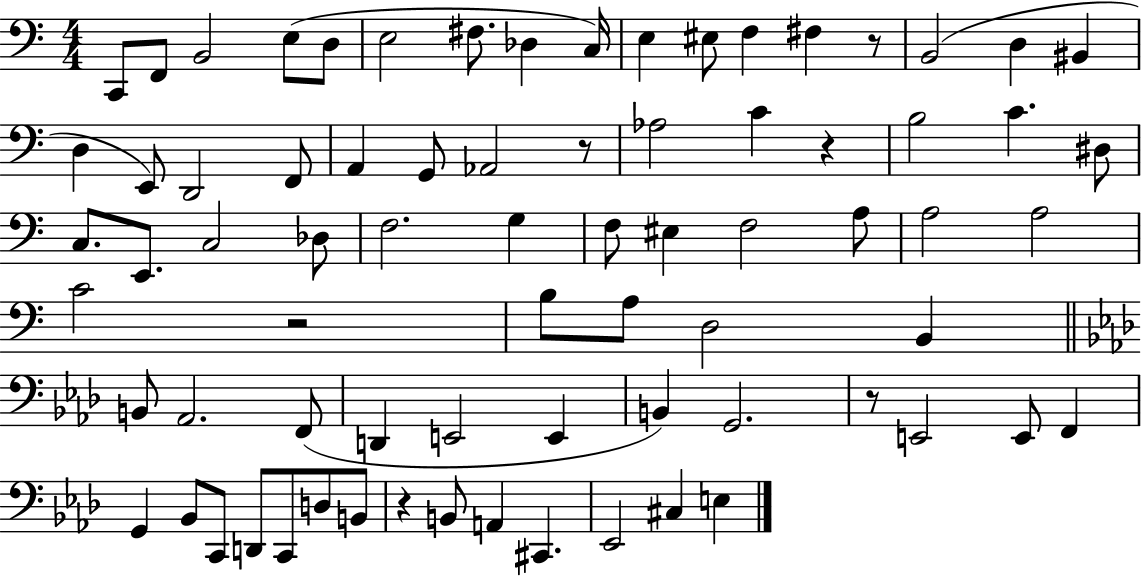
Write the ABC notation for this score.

X:1
T:
M:4/4
L:1/8
K:C clef=bass
C,, F,, B,,4 (E, D, | E,4 ^F,3/2 _D,2 C,/2) | E,2 ^E, F,2 ^F,2 z | (B,,4 D,2 ^B,,2 |
D,2 E,,) D,,4 F,, | A,,2 G,, _A,,4 z | _A,4 C2 z2 | B,4 C3 ^D, |
C,3/2 E,,3/2 C,4 _D, | F,6 G,2 | F, ^E,2 F,4 A, | A,4 A,4 |
C4 z4 | B, A, D,4 B,,2 ||
K:Ab clef=bass
=B,, A,,6 (F,, | =D,,2 =E,,4 =E,,2 | =B,,2) G,,6 | z =E,,4 =E,, F,,2 |
G,,2 B,, C,, =D,, C,, =D, =B,, | z2 =B,, =A,,2 ^C,,3 | E,,4 ^C,2 =E,2 |]